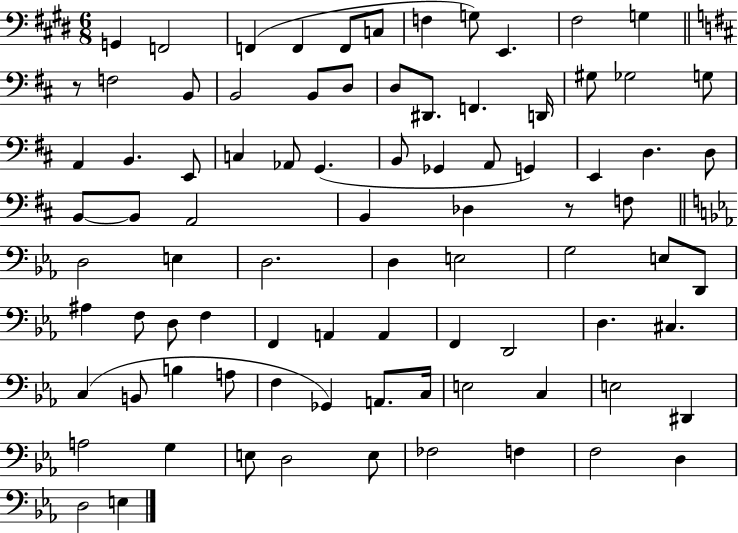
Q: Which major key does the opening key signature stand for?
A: E major